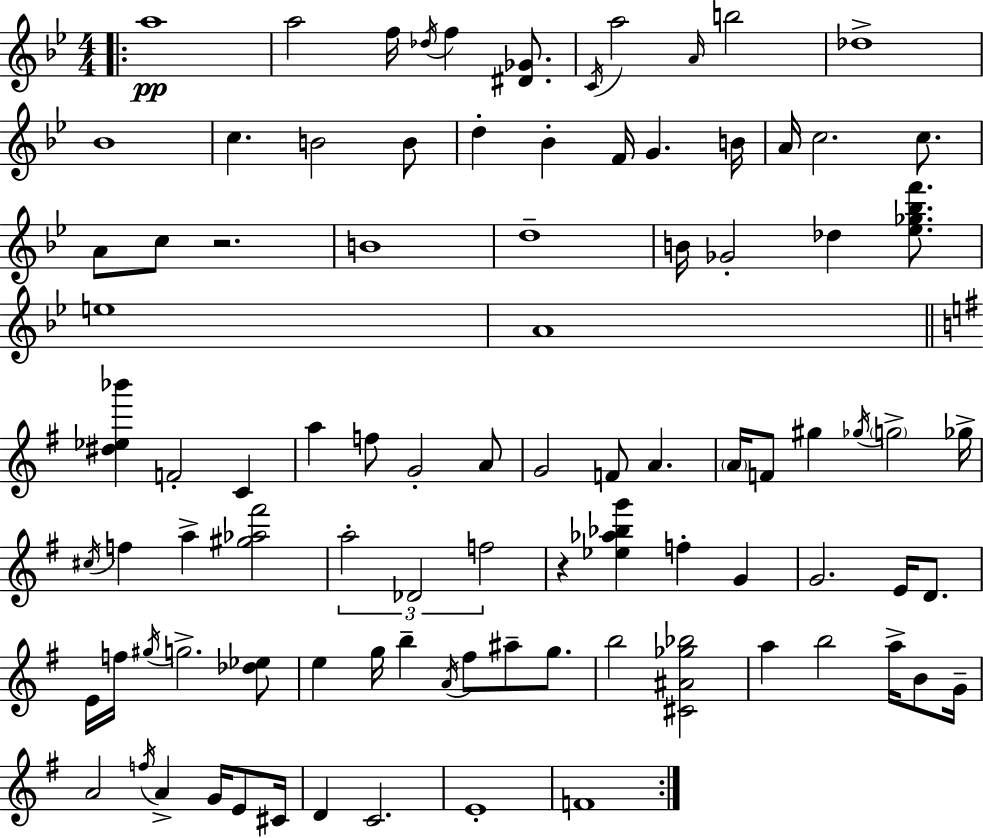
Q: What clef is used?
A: treble